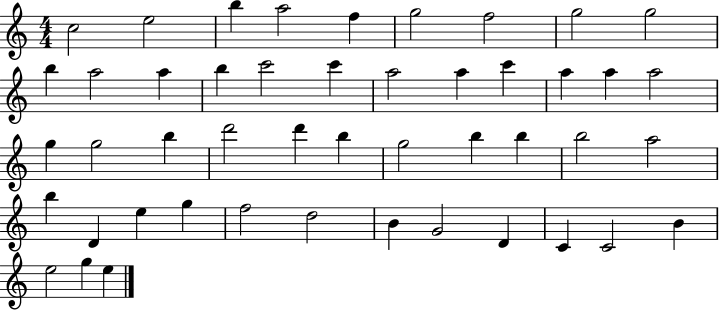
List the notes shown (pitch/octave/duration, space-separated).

C5/h E5/h B5/q A5/h F5/q G5/h F5/h G5/h G5/h B5/q A5/h A5/q B5/q C6/h C6/q A5/h A5/q C6/q A5/q A5/q A5/h G5/q G5/h B5/q D6/h D6/q B5/q G5/h B5/q B5/q B5/h A5/h B5/q D4/q E5/q G5/q F5/h D5/h B4/q G4/h D4/q C4/q C4/h B4/q E5/h G5/q E5/q